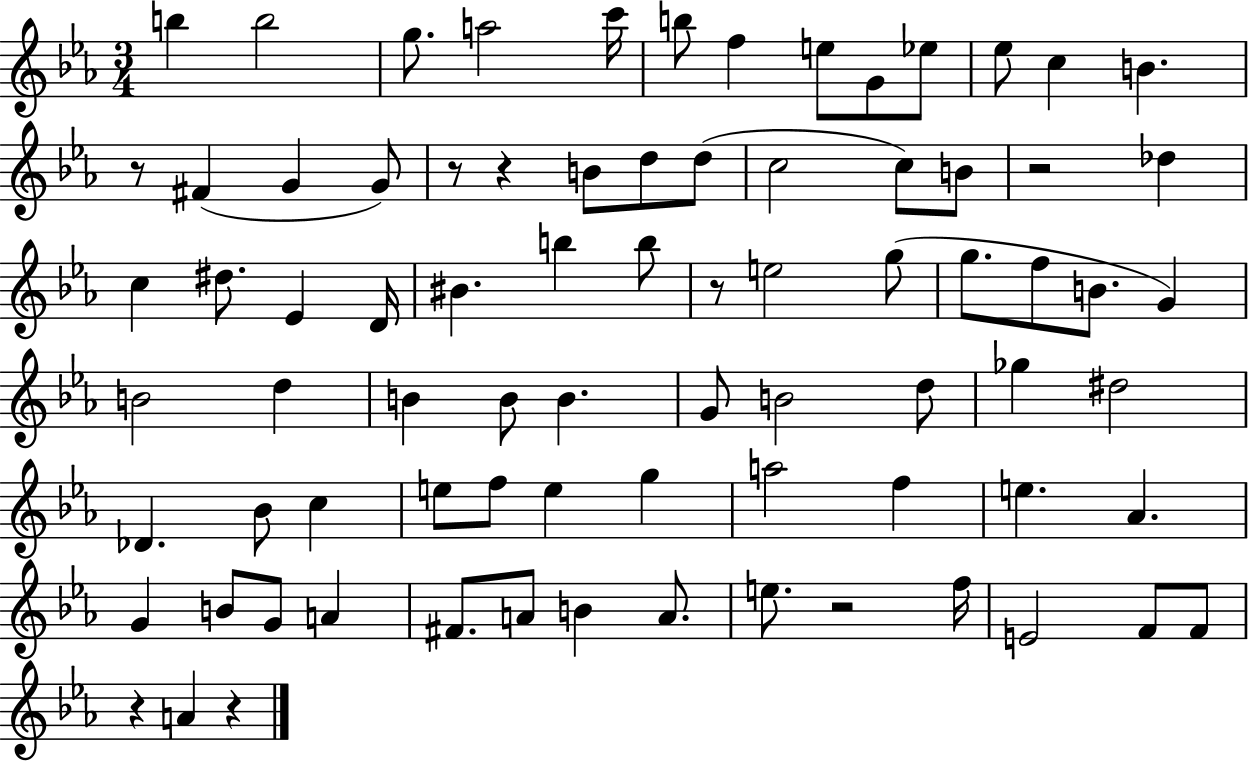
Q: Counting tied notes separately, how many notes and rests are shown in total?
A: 79